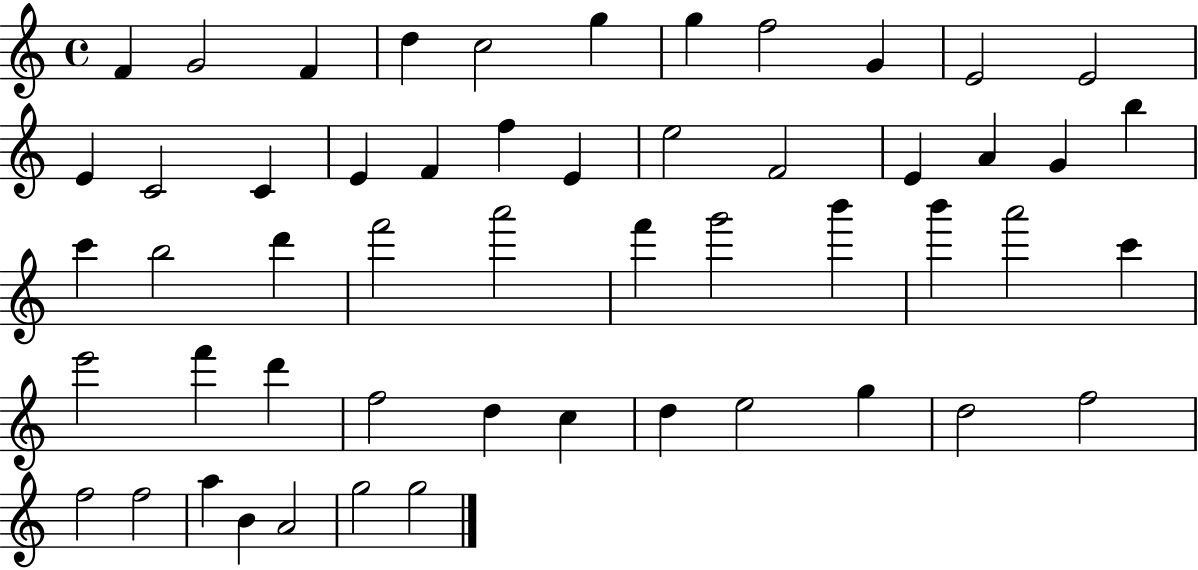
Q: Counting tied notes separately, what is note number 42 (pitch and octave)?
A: D5